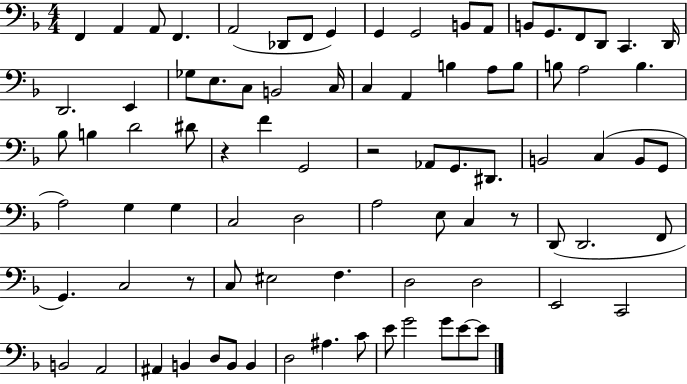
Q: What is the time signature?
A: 4/4